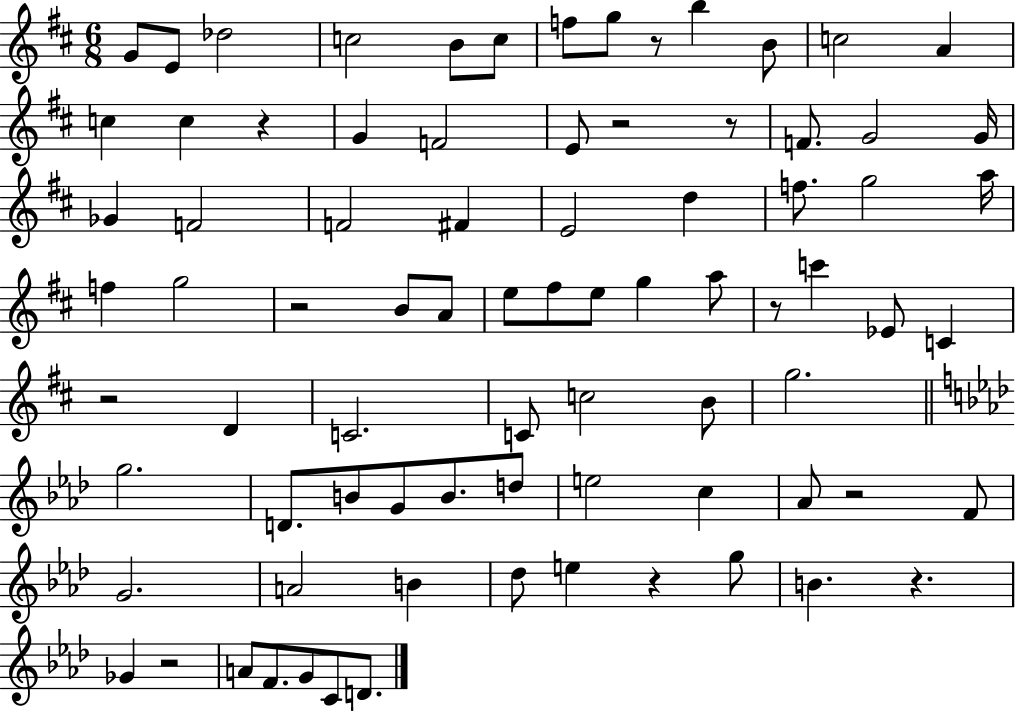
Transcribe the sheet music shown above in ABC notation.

X:1
T:
M:6/8
L:1/8
K:D
G E _d4 | =c4 B =c | =f g z b2 B | =c4 A2 |
=c2 =c2 z2 | G2 =F4 | E z4 z | =F3/2 G4 G/2 |
_G2 =F4 | =F4 ^F2 | E4 d2 | =f3/2 g4 a/2 |
=f2 g4 | z4 B A | e f e g2 a | z =c'2 _E =C2 |
z4 D2 | =C6 | =C =c4 B | g6 ||
K:Fm
g6 | =D3/2 =B G =B3/2 =d | =e4 c2 | A z4 F |
G6 | =A4 =B2 | d =e2 z2 g | =B3 z3 |
_G2 z4 | =A F3/2 G C =D3/2 |]